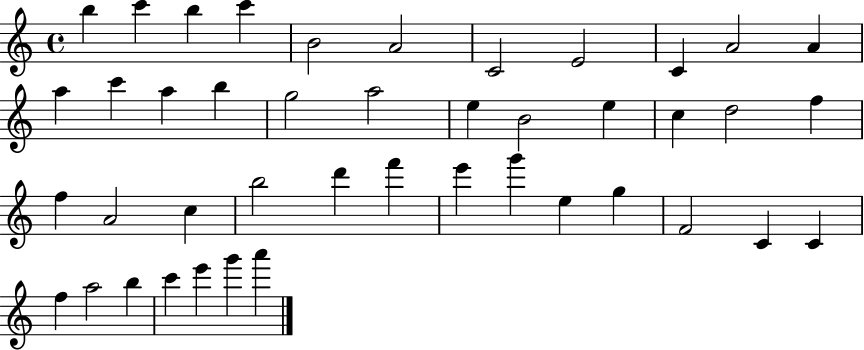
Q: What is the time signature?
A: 4/4